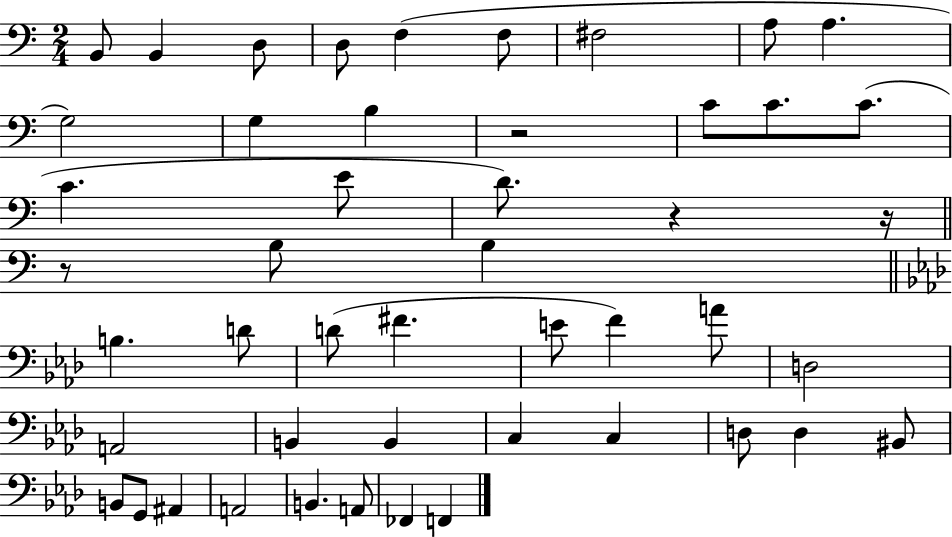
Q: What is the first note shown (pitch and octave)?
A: B2